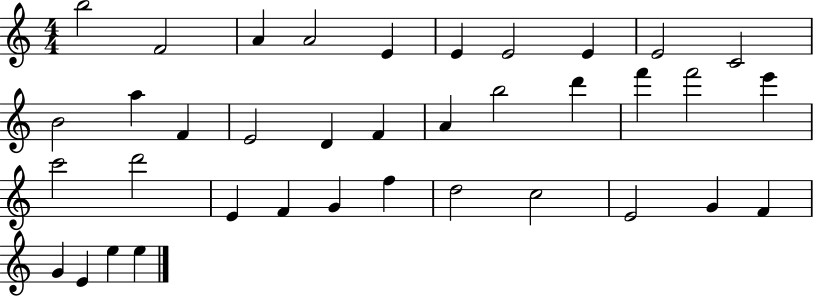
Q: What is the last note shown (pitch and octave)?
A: E5